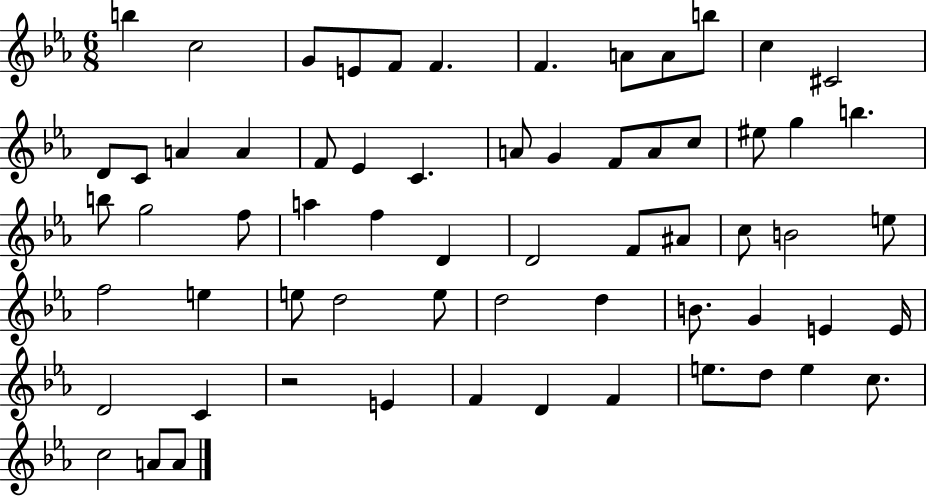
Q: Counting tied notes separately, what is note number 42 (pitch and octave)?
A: E5